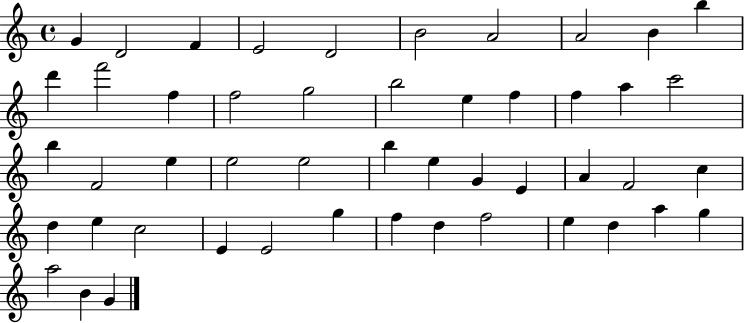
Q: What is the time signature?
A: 4/4